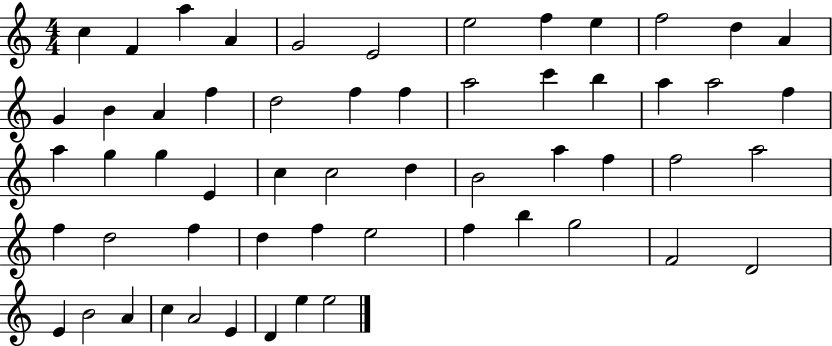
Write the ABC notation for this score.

X:1
T:
M:4/4
L:1/8
K:C
c2 F2 a2 A2 | G4 E4 | e4 f2 e2 | f4 d2 A2 |
G2 B2 A2 f2 | d4 f2 f2 | a4 c'2 b2 | a2 a4 f2 |
a2 g2 g2 E2 | c2 c4 d2 | B4 a2 f2 | f4 a4 |
f2 d4 f2 | d2 f2 e4 | f2 b2 g4 | F4 D4 |
E2 B4 A2 | c2 A4 E2 | D2 e2 e4 |]